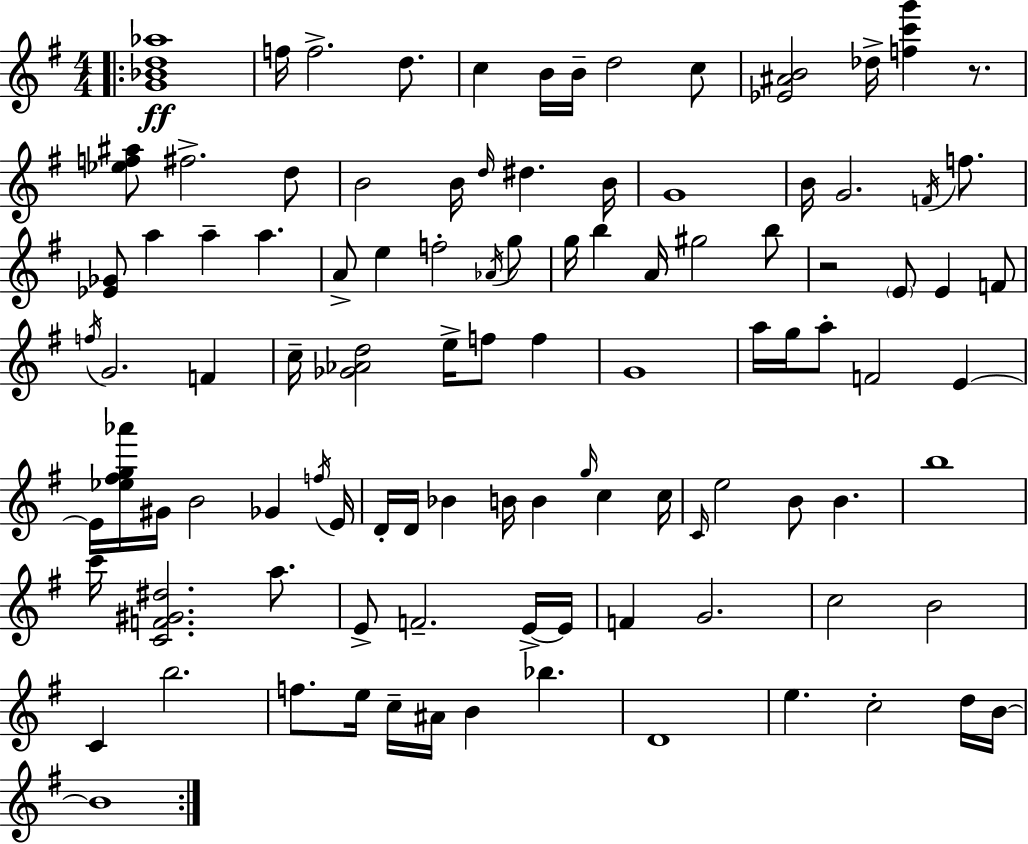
{
  \clef treble
  \numericTimeSignature
  \time 4/4
  \key e \minor
  \repeat volta 2 { \bar ".|:" <g' bes' d'' aes''>1\ff | f''16 f''2.-> d''8. | c''4 b'16 b'16-- d''2 c''8 | <ees' ais' b'>2 des''16-> <f'' c''' g'''>4 r8. | \break <ees'' f'' ais''>8 fis''2.-> d''8 | b'2 b'16 \grace { d''16 } dis''4. b'16 | g'1 | b'16 g'2. \acciaccatura { f'16 } f''8. | \break <ees' ges'>8 a''4 a''4-- a''4. | a'8-> e''4 f''2-. \acciaccatura { aes'16 } g''8 | g''16 b''4 a'16 gis''2 b''8 | r2 \parenthesize e'8 e'4 f'8 | \break \acciaccatura { f''16 } g'2. f'4 | c''16-- <ges' aes' d''>2 e''16-> f''8 f''4 | g'1 | a''16 g''16 a''8-. f'2 e'4~ | \break e'16 <ees'' fis'' g'' aes'''>16 gis'16 b'2 ges'4 \acciaccatura { f''16 } e'16 | d'16-. d'16 bes'4 b'16 b'4 \grace { g''16 } c''4 c''16 | \grace { c'16 } e''2 b'8 b'4. | b''1 | \break c'''16 <c' f' gis' dis''>2. a''8. | e'8-> f'2.-- e'16->~ e'16 | f'4 g'2. | c''2 b'2 | \break c'4 b''2. | f''8. e''16 c''16-- ais'16 b'4 bes''4. | d'1 | e''4. c''2-. d''16 b'16~ | \break b'1 | }
}